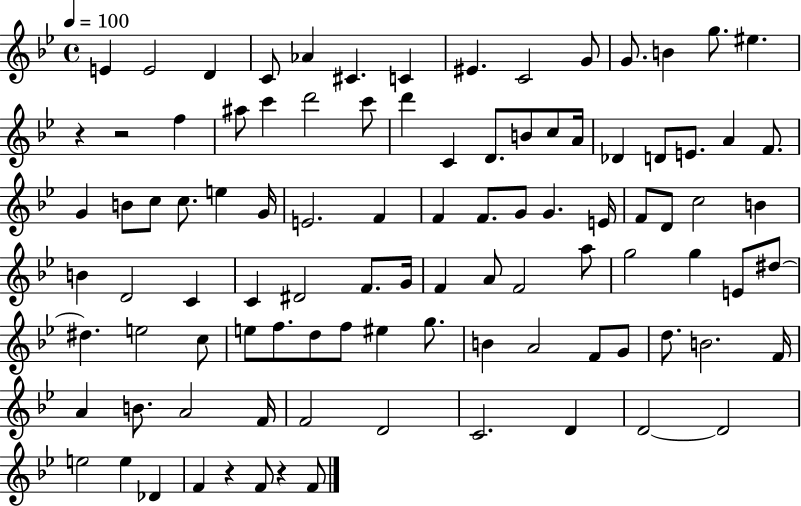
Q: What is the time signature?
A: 4/4